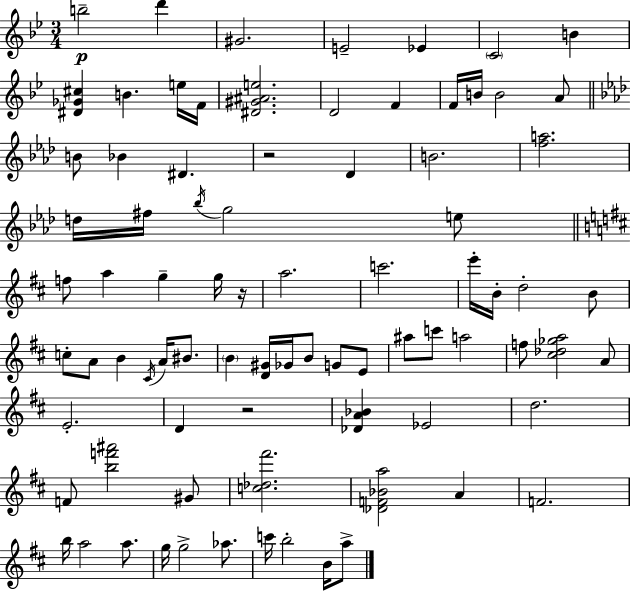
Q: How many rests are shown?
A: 3